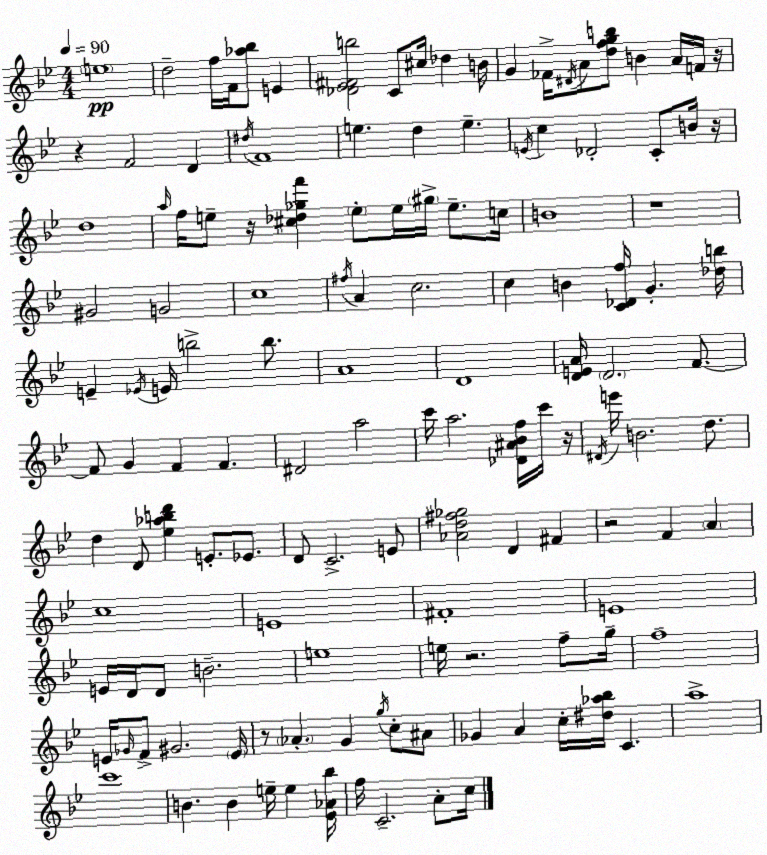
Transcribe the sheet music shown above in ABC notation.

X:1
T:
M:4/4
L:1/8
Q:1/4=90
K:Bb
!pp!=e8 | !tenuto!d4 f/2 F/2 [_ab] =E2 | [_DE^F=b]4 C ^c/2 _d2 =B/2 | G2 !accent!_F/2 {/^D/2} A [=d=fg=b] =B2 A/2 =F/2 z/2 |
z2 F4 D2 | {/^d/2} F8 | =e3 d2 !tenuto!=e3 | {/=E/2} c2 ._D4 .C =B/2 z/2 |
d8 | {a/2} f/2 !tenuto!=e z/2 [^c_d_gf']2 .=e =e/2 !accent!^g/2 !tenuto!=e3/2 =c/2 | =B8 | z8 |
^G4 =G4 | c8 | {/^f/2} A2 c6 | c2 =B2 [C_Df]/2 .G3 [_d=b]/2 |
!tenuto!=E2 {/_E/2} =E/2 !accent!=b4 =b3/2 | A8 | D8 | [D=EA]/2 D6 F3/2- |
F G2 F2 F3 | ^D4 a4 | c'/2 a6 [_D^ABf]/2 c'/2 z/2 | {/^D/2} =e'/2 =B6 =d3/2 |
d2 D [e_a=bd']2 .=E3/2 _E3/2 | D !accent!C6 =E | [_Ad^f_g]4 D2 ^F2 | z4 F2 A2 |
c8 | =E8 | .^F8 | =E8 |
=E/2 D/2 D !tenuto!=B6 | =e8 | =e/2 z6 !tenuto!f !tenuto!g/2 | !tenuto!f8 |
=E/2 {_G/2} !accent!F ^G6 =E/2 | z ._A3 G2 {/g/2} .c ^A | _G2 A2 .c/2 [^d_ab]/2 C3 | !accent!a8 |
c'8 | =B3 =B2 !tenuto!=e/2 =e2 [_E_A_b]/2 | f/2 !tenuto!C6 .A c/2 |]